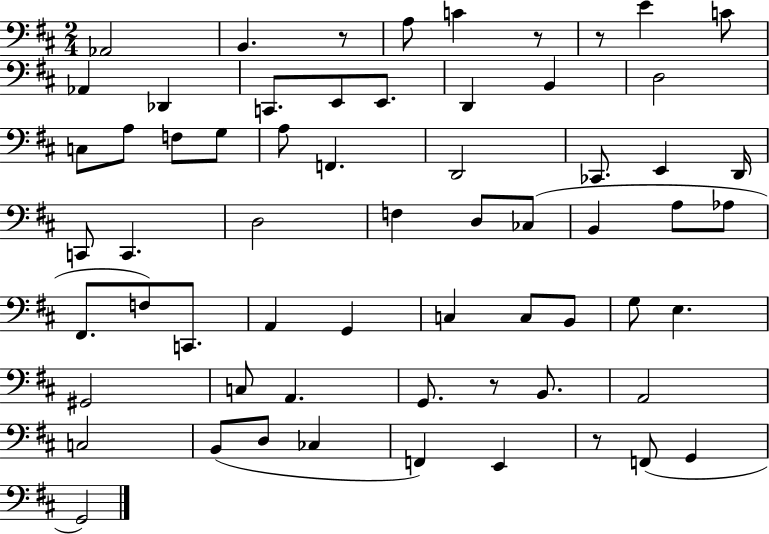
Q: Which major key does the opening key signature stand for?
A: D major